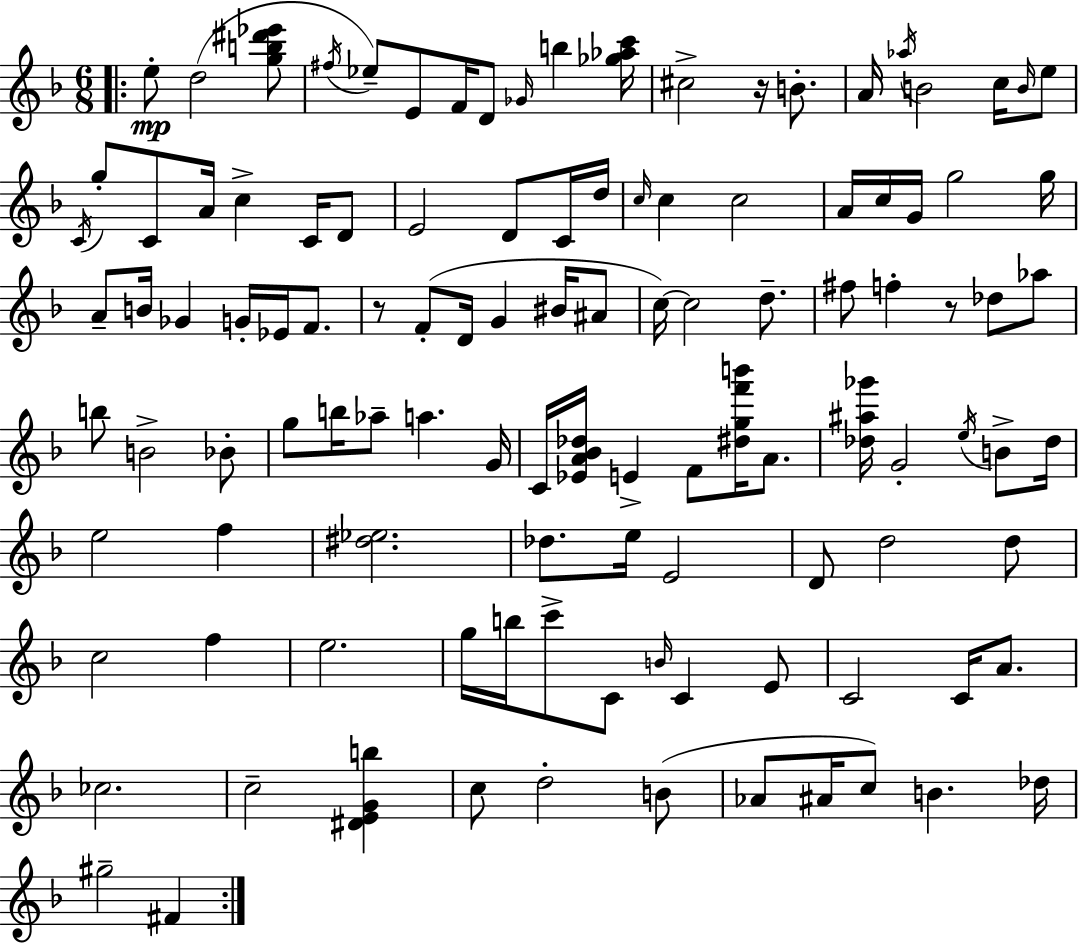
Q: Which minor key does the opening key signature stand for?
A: D minor